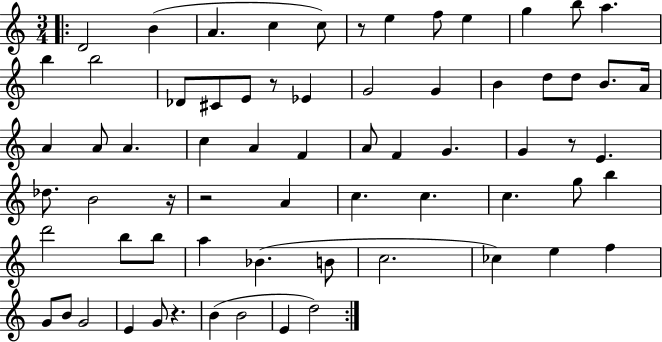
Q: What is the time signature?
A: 3/4